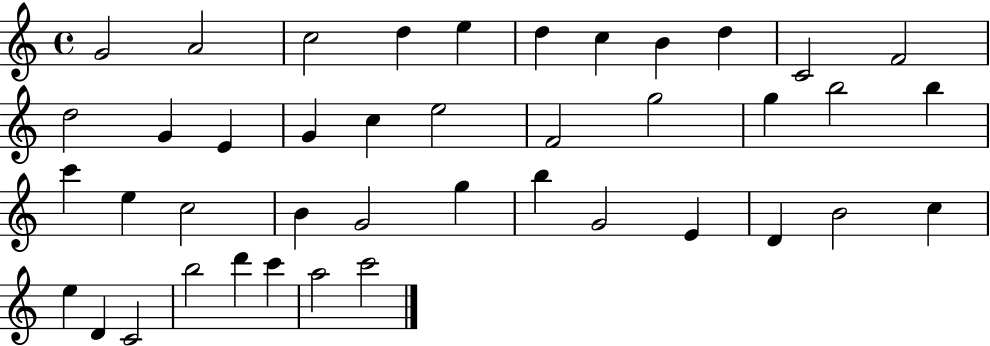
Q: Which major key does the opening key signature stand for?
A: C major